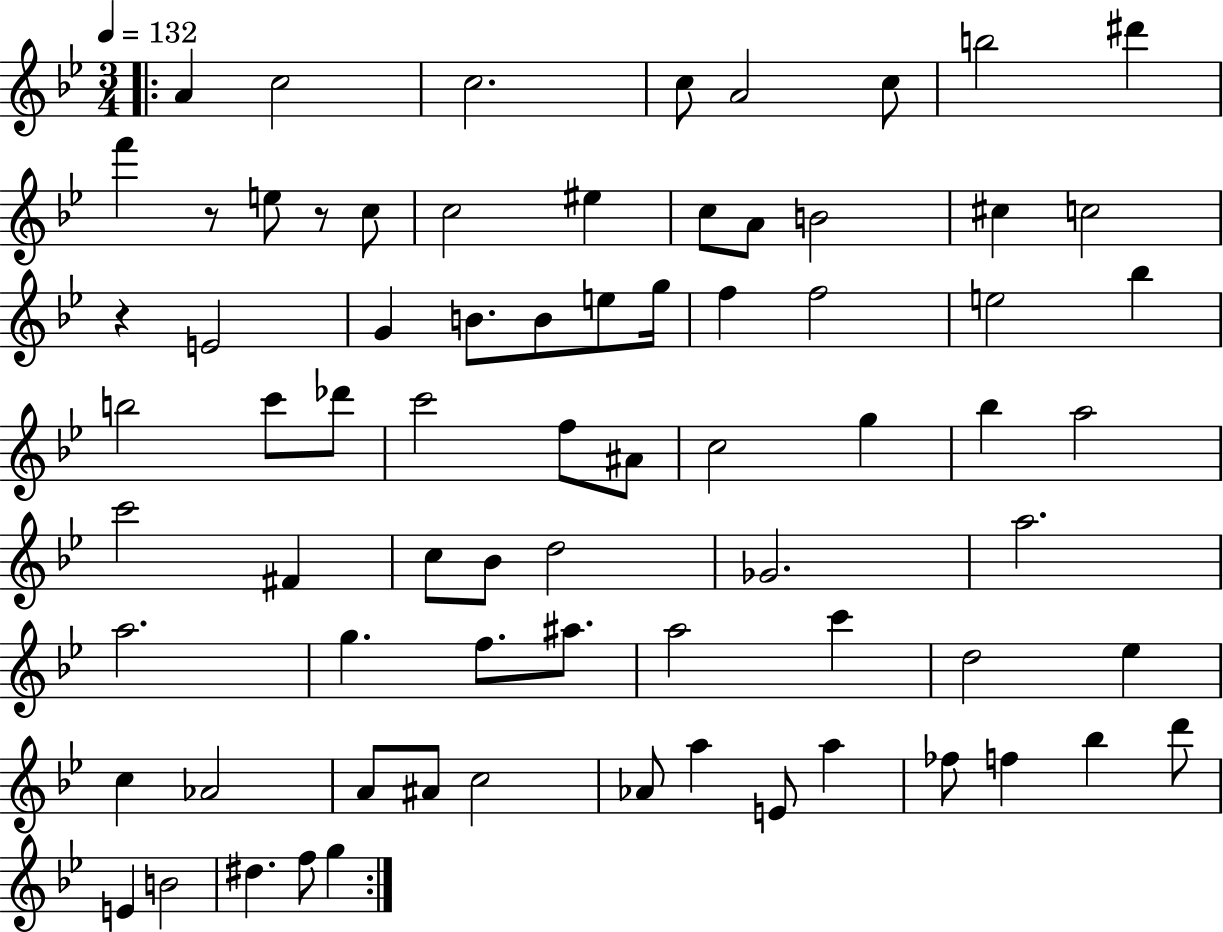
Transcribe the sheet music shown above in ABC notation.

X:1
T:
M:3/4
L:1/8
Q:1/4=132
K:Bb
|: A2 c4 | c6 | c A4 c | =b4 ^d'2 |
f'2 z =e z c | c4 ^e2 | c A =B4 | ^c2 =c4 |
z2 =E4 | G2 =B3/2 =B =e g/2 | f2 f4 | =e4 b2 |
=b4 c' _d' | c'4 f ^A | c4 g2 | b2 a4 |
c'4 ^F2 | c B d4 | _G6 | a6 |
a6 | g3 f3/2 ^a3/2 | a4 c'2 | d4 e2 |
c2 _A4 | A ^A c4 | _A =a2 =E =a2 | _f =f2 b2 d' |
=E2 =B4 | ^d3 f g2 :|